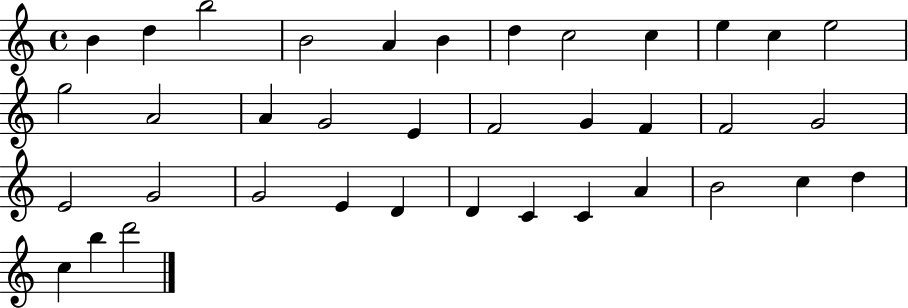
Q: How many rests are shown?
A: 0